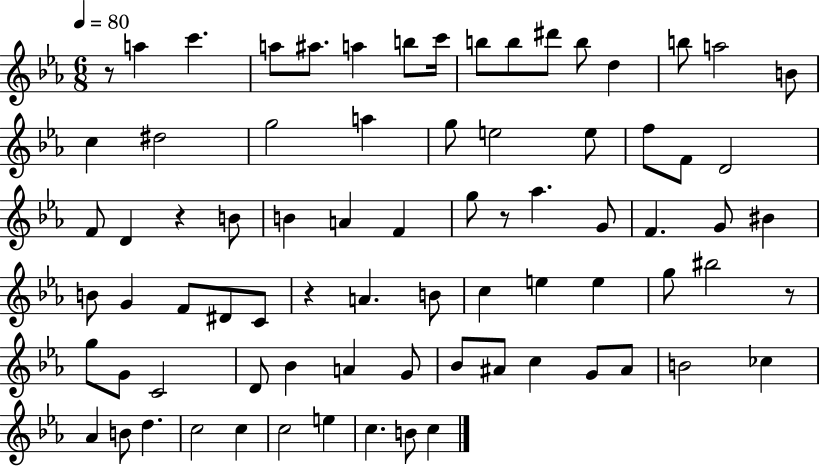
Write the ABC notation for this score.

X:1
T:
M:6/8
L:1/8
Q:1/4=80
K:Eb
z =a2 c'3 | =a ^a3/2 =a2 =b c'/2 | =b =b ^d' =b =d2 | =b =a4 =B |
c2 ^d4 | g4 =a2 | g =e4 =e | f F D4 |
F D2 z2 =B | =B2 =A2 F2 | g z a3 G | F3 G ^B2 |
=B G2 F ^D C | z2 =A3 =B | c2 =e2 =e2 | g ^b4 z |
g G C4 | D B2 =A2 G | B ^A c2 G ^A | =B4 _c2 |
A2 =B d3 | c4 c2 | c4 =e2 | c3 =B c2 |]